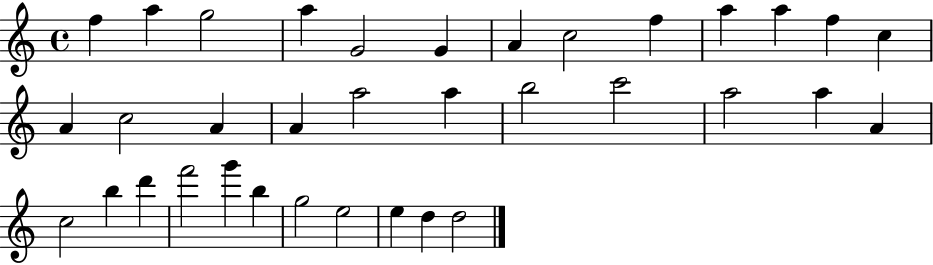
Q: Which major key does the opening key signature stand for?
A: C major